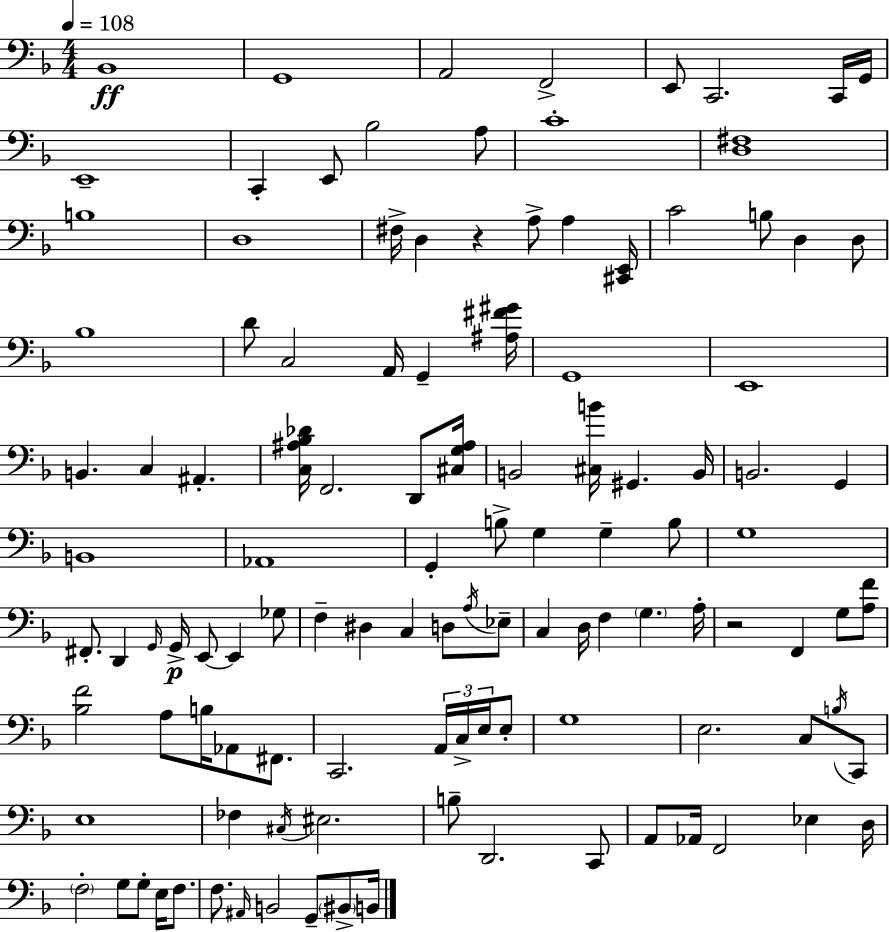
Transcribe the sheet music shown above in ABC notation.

X:1
T:
M:4/4
L:1/8
Q:1/4=108
K:Dm clef=bass
!ff!B,,8 | G,,8 | A,,4 !accent!F,,4 | E,, C,,6 C,,/2 G,,/2 |
!tenuto!E,,8 | .C,,2 E,, B,4 A, | .C8 | [D,^F,]8 |
=B,8 | D,8 | !accent!^F,/2 D,2 z2 !accent!A, A,2 [^C,,E,,]/2 | C4 =B, D,2 D, |
B,8 | D C,4 A,,/2 !tenuto!G,,2 [^A,^F^G]/2 | G,,8 | E,,8 |
=B,,3 C,2 .^A,,3 | [C,^A,B,_D]/2 F,,6 =D,, [^C,G,^A,]/2 | =B,,4 [^C,=B]/2 ^G,,3 =B,,/2 | =B,,6 G,,2 |
=B,,8 | _A,,8 | .G,,2 !accent!=B, G,2 !tenuto!G,2 =B, | G,8 |
.^F,,3/2 D,,2 {G,,/2} !p!!accent!G,,/2 E,,- E,,2 _G, | !tenuto!F,2 ^D,2 C,2 =D, {/A,/2} !tenuto!_E, | C,2 D,/2 F,2 G,3 .A,/2 | z4 F,,2 G, [A,F] |
[B,F]4 A, =B,/2 _A,, ^F,,3/2 | C,,6 (3A,,/2 !accent!C,/2 E,/2 .E, | G,8 | E,6 C, {/=B,/2} C,, |
E,8 | _F,2 {/^C,/2} ^E,6 | !tenuto!=B, D,,6 C,, | A,, _A,,/2 F,,4 _E,2 D,/2 |
.F,4 G, .G, E,/2 F,3/2 | F,3/2 {^A,,/2} =B,,4 !tenuto!G,, !accent!^B,, =B,,/2 |]